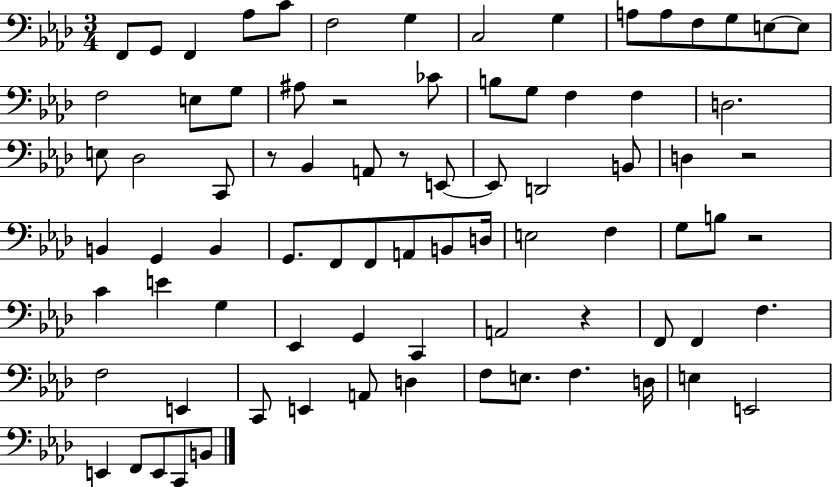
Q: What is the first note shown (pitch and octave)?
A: F2